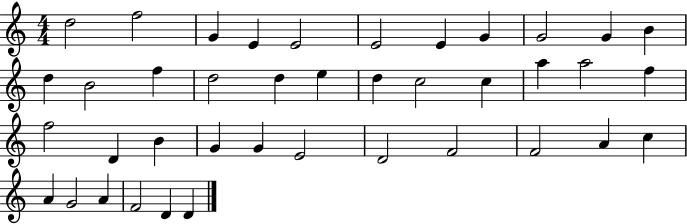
X:1
T:
M:4/4
L:1/8
K:C
d4 f4 | G2 E2 E4 | E4 E2 G2 | G4 G2 B2 |
d2 B4 f2 | d4 d2 e2 | d2 c4 c2 | a2 a4 f2 |
f4 D2 B2 | G2 G2 E4 | D4 F4 | F4 A2 c2 |
A2 G4 A2 | F4 D2 D2 |]